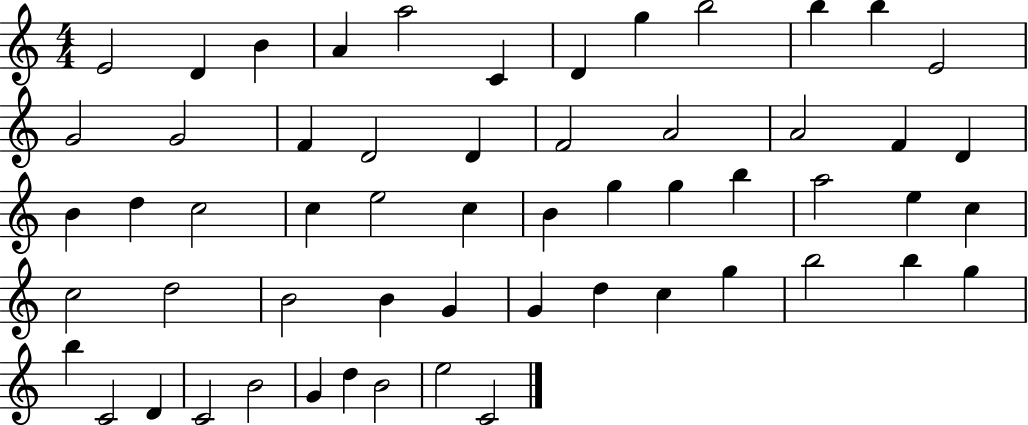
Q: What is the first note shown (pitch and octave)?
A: E4